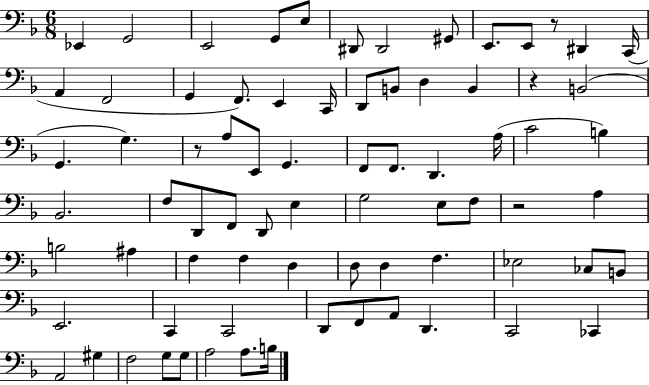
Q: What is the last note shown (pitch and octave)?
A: B3